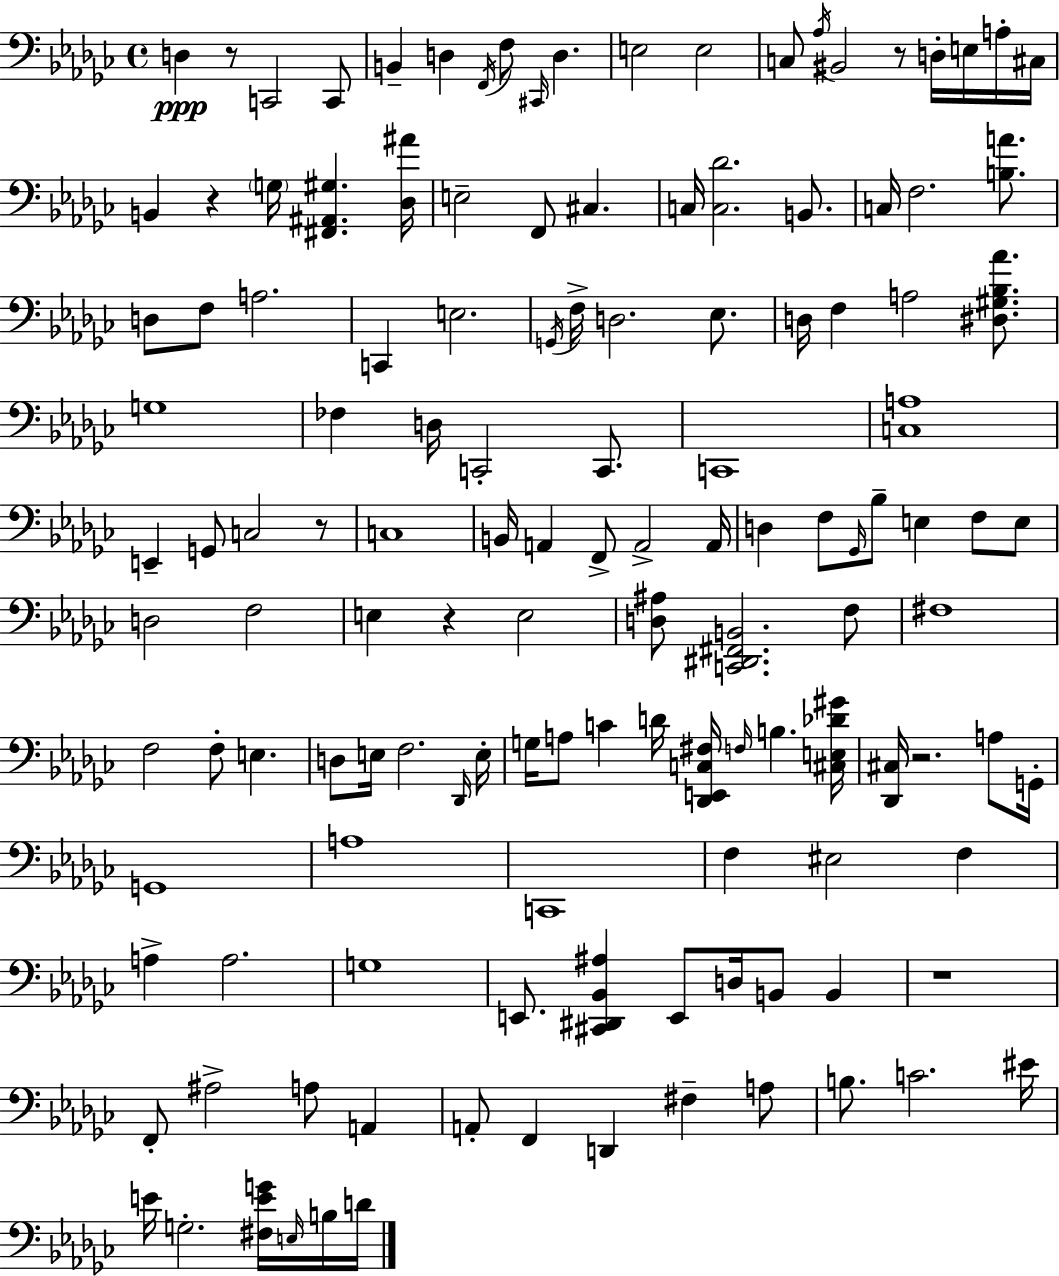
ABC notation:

X:1
T:
M:C
L:1/8
K:Ebm clef=bass
!ppp!=D,2 z =C,,4 =C,, | !tenuto!=B,,2 =D,2 {/F,,/2} F, {^C,,/2} =D,3 | =E,4 =E,4 | =C, {/A,/2} ^B,,4 z .=D,/2 =E,/2 .=A,/2 ^C,/2 |
=B,,2 z2 =G,/2 [^F,,^A,,^G,]3 [D,^A]/2 | !tenuto!=E,4 F,, ^C,3 | =C,/2 [=C,D]6 =B,,3/2 | =C,/2 F,6 [=B,=A]3/2 |
=D, F, =A,6 | =C,,2 =E,6 | {/=G,,/2} !accent!F,/2 =D,6 E,3/2 | =D,/2 F,2 =A,4 [^D,^G,B,_A]3/2 |
=G,8 | _F,2 =D,/2 .=C,,4 =C,,3/2 | =C,,8 | [=C,=A,]8 |
!tenuto!=E,,2 =G,, =C,4 z | =C,8 | =B,,/2 =A,,2 !accent!F,, !accent!=A,,4 =A,,/2 | =D,2 F, {G,,/2} !tenuto!B, =E,2 F, =E, |
=D,4 F,4 | =E,2 z2 =E,4 | [=D,^A,] [=C,,^D,,^F,,=B,,]6 =F, | ^F,8 |
F,4 .F, =E,3 | =D, =E,/2 F,6 {_D,,/2} .=E,/2 | =G,/2 =A, =C2 =D/2 [_D,,=E,,=C,^F,]/2 {=F,/2} =B,3 [^C,=E,_D^G]/2 | [D,,^C,]/2 z6 =A, .=G,,/2 |
=G,,8 | =A,8 | =C,,8 | F,2 ^E,4 F,2 |
!accent!=A,2 =A,6 | =G,8 | =E,,3/2 [^C,,^D,,B,,^A,]2 =E,, =D,/2 =B,, =B,,2 | z8 |
.F,, !accent!^A,4 =A, =A,,2 | .=A,, F,,2 =D,,2 !tenuto!^F,2 =A, | =B,3/2 =C6 ^E/2 | =E/2 .=G,6 [^F,=E=G]/2 {=E,/2} =B,/2 =D/2 |]